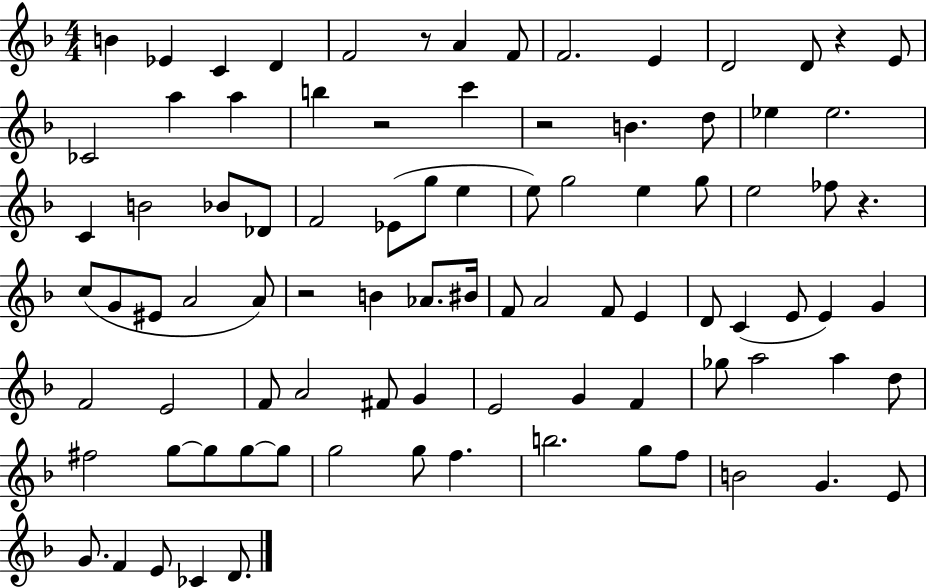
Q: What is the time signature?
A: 4/4